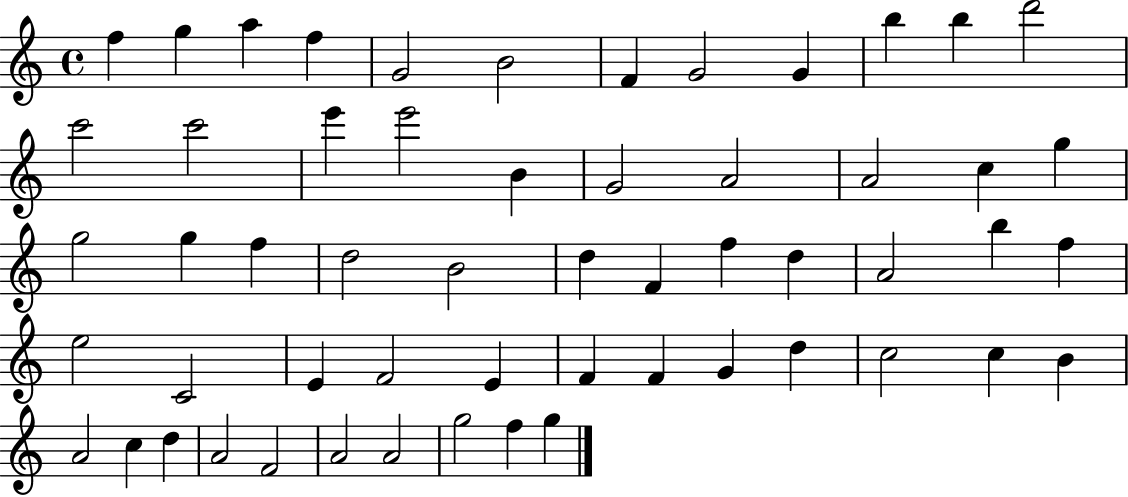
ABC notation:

X:1
T:
M:C
L:1/8
K:C
f2 g2 a2 f2 | G4 B4 | F2 G4 G2 | b2 b2 d'4 |
c'4 c'4 | e'2 e'4 B2 | G4 A4 | A4 c2 g2 |
g4 g2 f2 | d4 B4 | d2 F2 f2 d2 | A4 b2 f2 |
e4 C4 | E2 F4 E2 | F2 F2 G2 d2 | c4 c2 B2 |
A4 c2 d2 | A4 F4 | A4 A4 | g4 f2 g2 |]